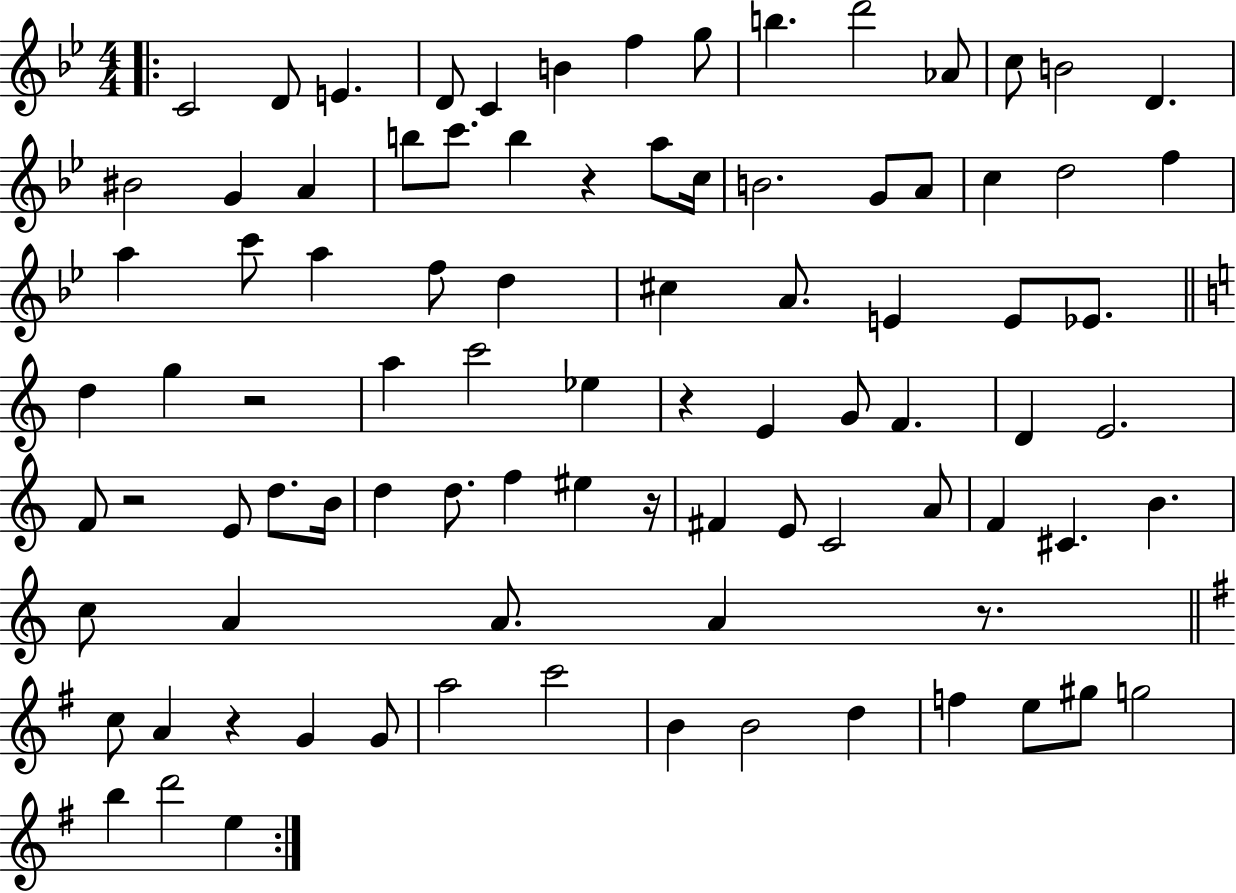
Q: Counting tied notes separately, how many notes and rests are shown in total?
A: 90